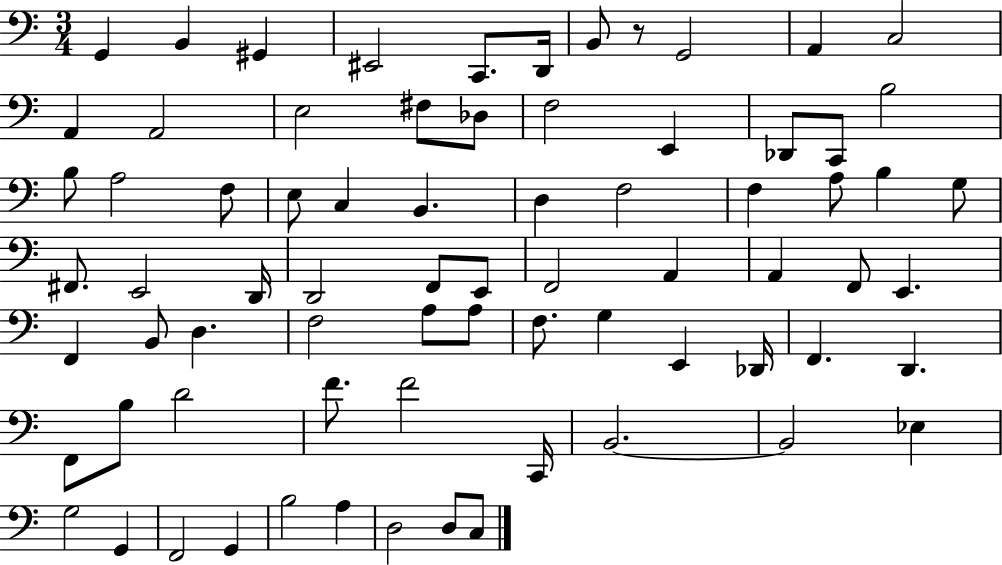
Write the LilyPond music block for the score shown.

{
  \clef bass
  \numericTimeSignature
  \time 3/4
  \key c \major
  g,4 b,4 gis,4 | eis,2 c,8. d,16 | b,8 r8 g,2 | a,4 c2 | \break a,4 a,2 | e2 fis8 des8 | f2 e,4 | des,8 c,8 b2 | \break b8 a2 f8 | e8 c4 b,4. | d4 f2 | f4 a8 b4 g8 | \break fis,8. e,2 d,16 | d,2 f,8 e,8 | f,2 a,4 | a,4 f,8 e,4. | \break f,4 b,8 d4. | f2 a8 a8 | f8. g4 e,4 des,16 | f,4. d,4. | \break f,8 b8 d'2 | f'8. f'2 c,16 | b,2.~ | b,2 ees4 | \break g2 g,4 | f,2 g,4 | b2 a4 | d2 d8 c8 | \break \bar "|."
}